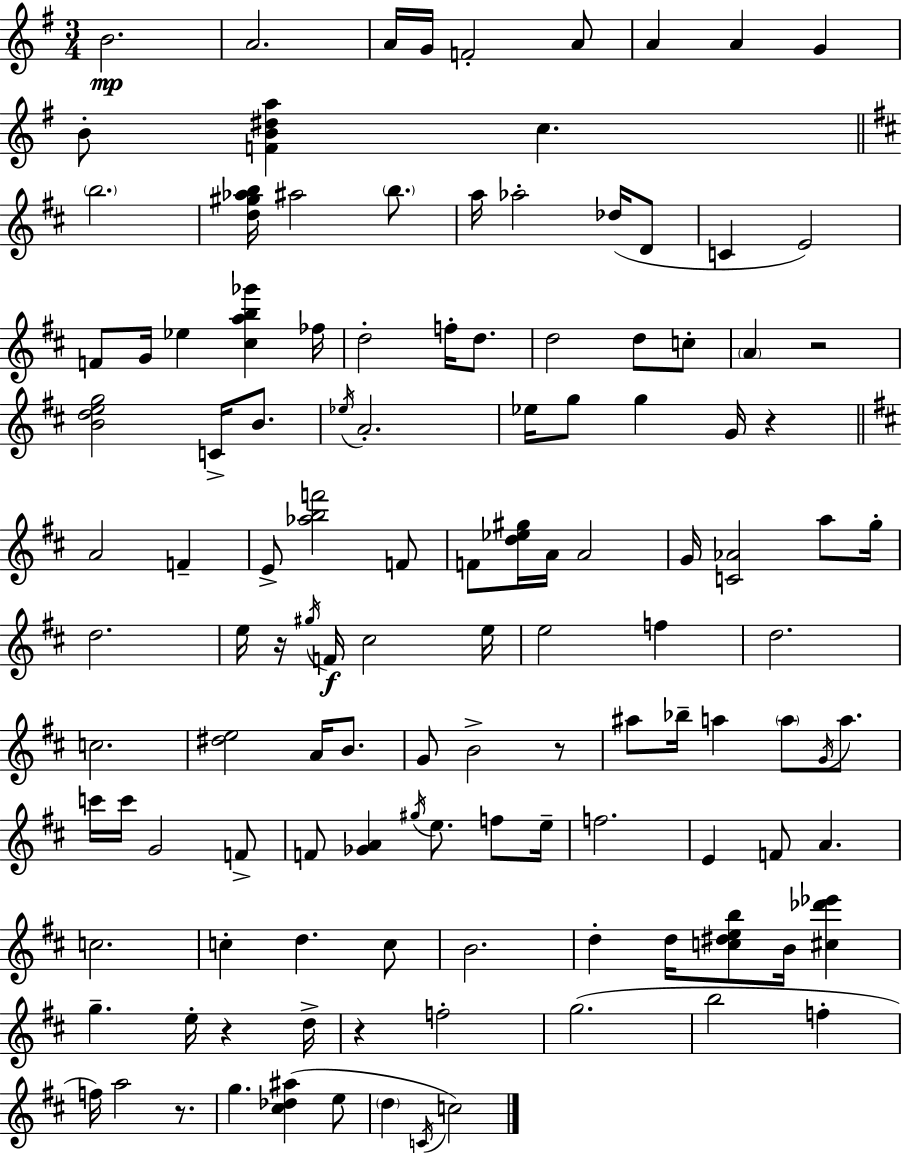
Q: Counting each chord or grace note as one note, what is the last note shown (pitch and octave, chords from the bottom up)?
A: C5